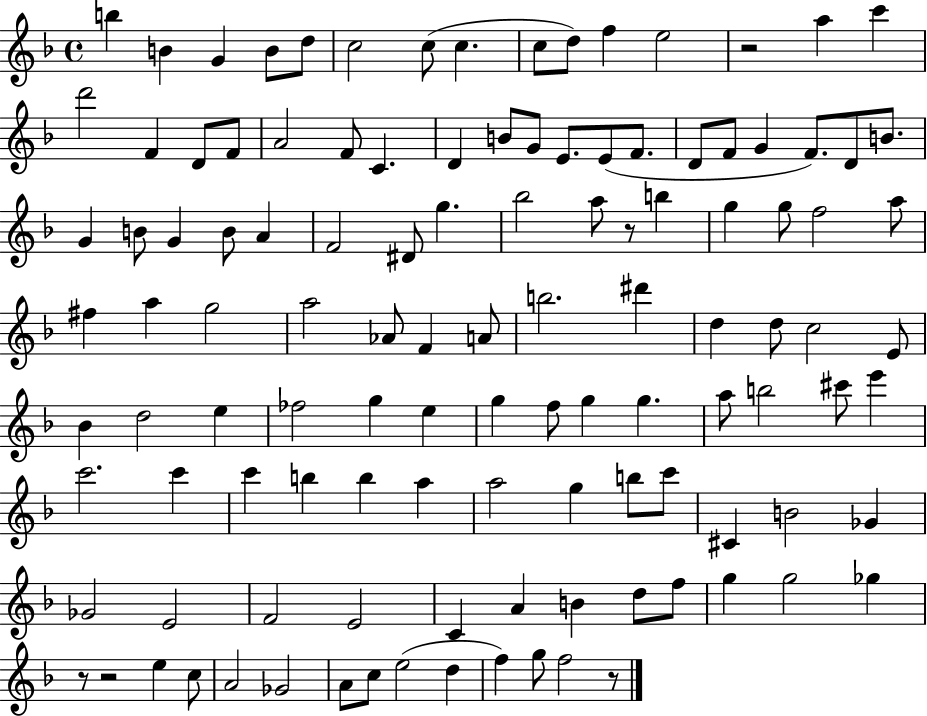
X:1
T:
M:C
L:1/8
K:F
=b2 =B2 G2 =B d | c4 (c c3 | c d) f2 e4 | z4 a2 c'2 |
d'4 F2 D F | A4 F C3 | D2 =B G E3/2 (E F3/2 | D F G2 F3/2) D =B3/2 |
G2 =B G2 =B A2 | F4 ^D g3 | b4 a z =b2 | g2 g f4 a |
^f2 a2 g4 | a4 _A F2 =A | =b6 ^d'2 | d2 d c4 E |
B2 d4 e2 | _f4 g2 e2 | g2 f g2 g3 | a =b4 ^c' e'2 |
c'6 c'2 | c'2 =b2 =b2 a2 | a4 g2 =b c' | ^C2 =B4 _G2 |
_G4 E4 | F4 E4 | C2 A2 =B2 d f | g2 g4 _g2 |
z z4 e2 c | A4 _G4 | A c (e4 d2 | f2) g f4 z |]